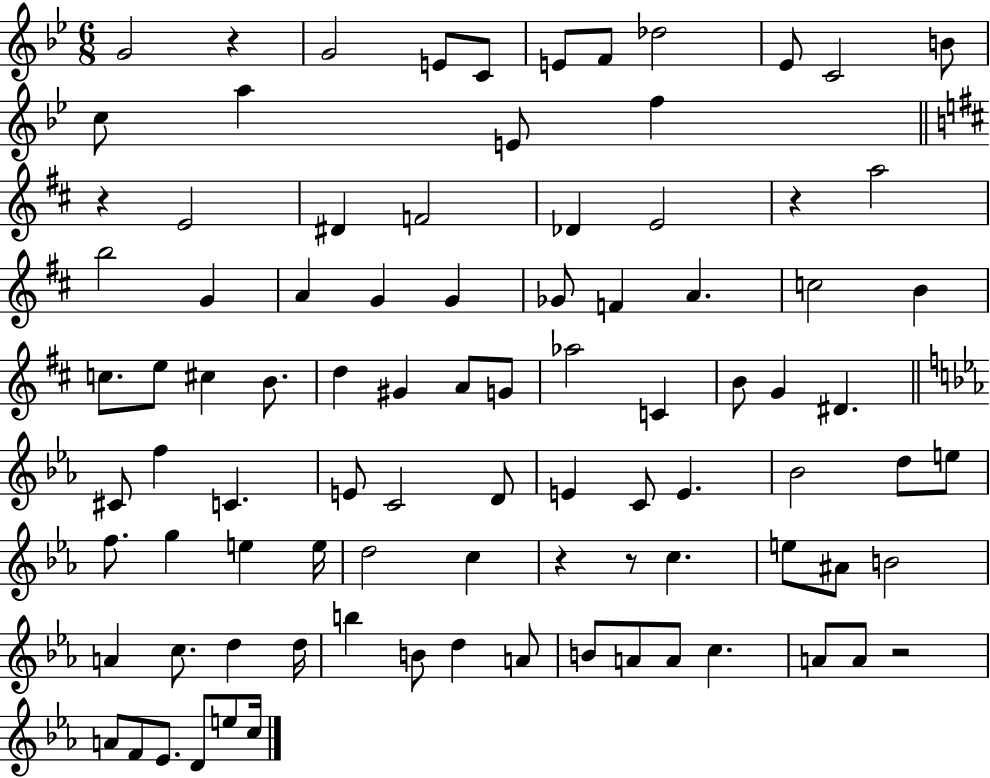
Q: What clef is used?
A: treble